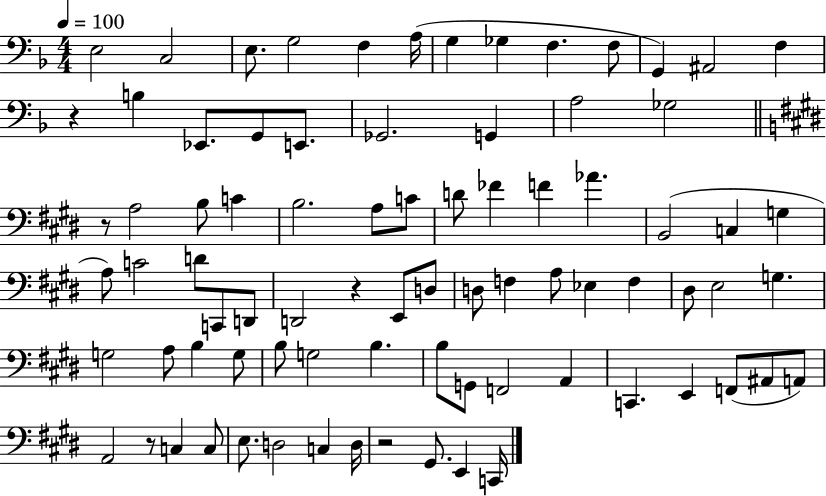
{
  \clef bass
  \numericTimeSignature
  \time 4/4
  \key f \major
  \tempo 4 = 100
  e2 c2 | e8. g2 f4 a16( | g4 ges4 f4. f8 | g,4) ais,2 f4 | \break r4 b4 ees,8. g,8 e,8. | ges,2. g,4 | a2 ges2 | \bar "||" \break \key e \major r8 a2 b8 c'4 | b2. a8 c'8 | d'8 fes'4 f'4 aes'4. | b,2( c4 g4 | \break a8) c'2 d'8 c,8 d,8 | d,2 r4 e,8 d8 | d8 f4 a8 ees4 f4 | dis8 e2 g4. | \break g2 a8 b4 g8 | b8 g2 b4. | b8 g,8 f,2 a,4 | c,4. e,4 f,8( ais,8 a,8) | \break a,2 r8 c4 c8 | e8. d2 c4 d16 | r2 gis,8. e,4 c,16 | \bar "|."
}